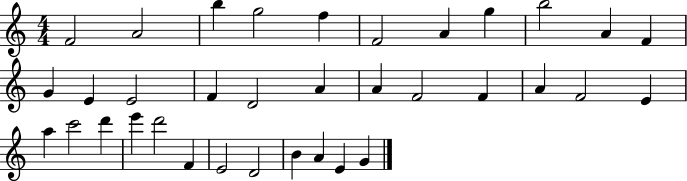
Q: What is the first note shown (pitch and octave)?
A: F4